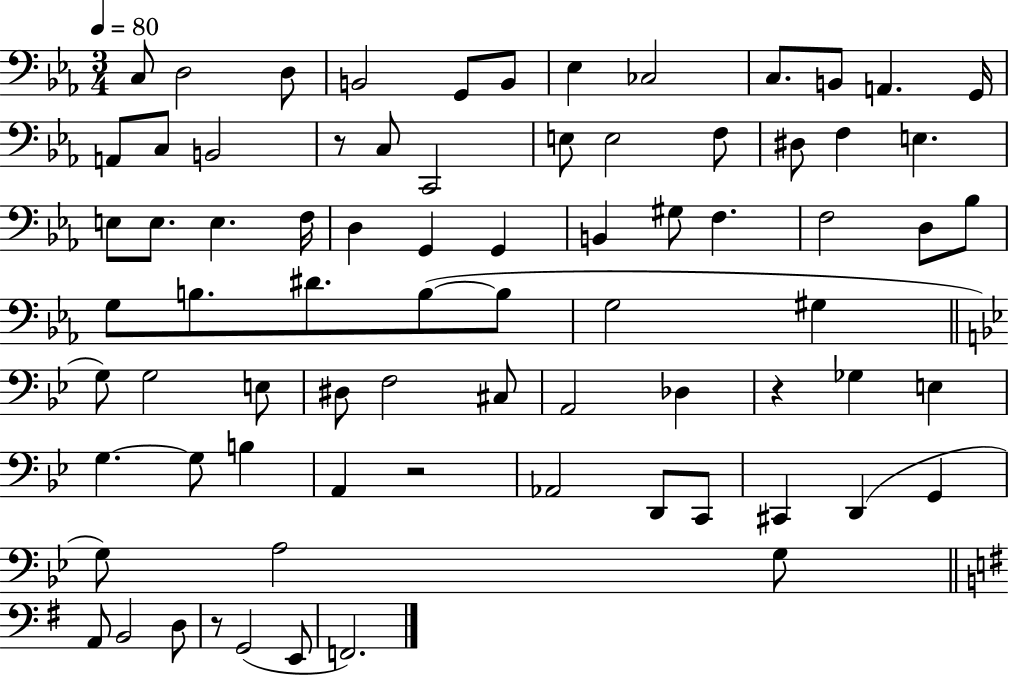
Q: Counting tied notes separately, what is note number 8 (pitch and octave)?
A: Cb3